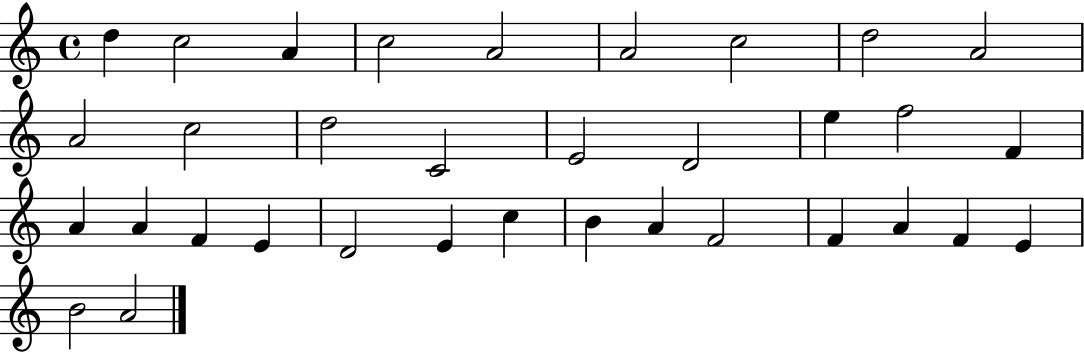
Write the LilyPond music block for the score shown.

{
  \clef treble
  \time 4/4
  \defaultTimeSignature
  \key c \major
  d''4 c''2 a'4 | c''2 a'2 | a'2 c''2 | d''2 a'2 | \break a'2 c''2 | d''2 c'2 | e'2 d'2 | e''4 f''2 f'4 | \break a'4 a'4 f'4 e'4 | d'2 e'4 c''4 | b'4 a'4 f'2 | f'4 a'4 f'4 e'4 | \break b'2 a'2 | \bar "|."
}